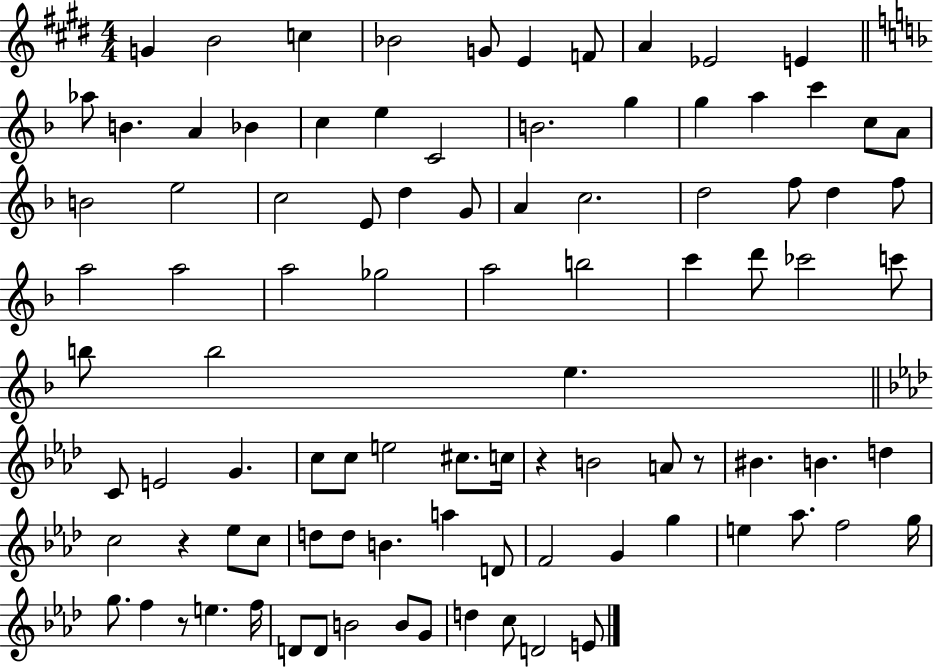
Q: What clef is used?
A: treble